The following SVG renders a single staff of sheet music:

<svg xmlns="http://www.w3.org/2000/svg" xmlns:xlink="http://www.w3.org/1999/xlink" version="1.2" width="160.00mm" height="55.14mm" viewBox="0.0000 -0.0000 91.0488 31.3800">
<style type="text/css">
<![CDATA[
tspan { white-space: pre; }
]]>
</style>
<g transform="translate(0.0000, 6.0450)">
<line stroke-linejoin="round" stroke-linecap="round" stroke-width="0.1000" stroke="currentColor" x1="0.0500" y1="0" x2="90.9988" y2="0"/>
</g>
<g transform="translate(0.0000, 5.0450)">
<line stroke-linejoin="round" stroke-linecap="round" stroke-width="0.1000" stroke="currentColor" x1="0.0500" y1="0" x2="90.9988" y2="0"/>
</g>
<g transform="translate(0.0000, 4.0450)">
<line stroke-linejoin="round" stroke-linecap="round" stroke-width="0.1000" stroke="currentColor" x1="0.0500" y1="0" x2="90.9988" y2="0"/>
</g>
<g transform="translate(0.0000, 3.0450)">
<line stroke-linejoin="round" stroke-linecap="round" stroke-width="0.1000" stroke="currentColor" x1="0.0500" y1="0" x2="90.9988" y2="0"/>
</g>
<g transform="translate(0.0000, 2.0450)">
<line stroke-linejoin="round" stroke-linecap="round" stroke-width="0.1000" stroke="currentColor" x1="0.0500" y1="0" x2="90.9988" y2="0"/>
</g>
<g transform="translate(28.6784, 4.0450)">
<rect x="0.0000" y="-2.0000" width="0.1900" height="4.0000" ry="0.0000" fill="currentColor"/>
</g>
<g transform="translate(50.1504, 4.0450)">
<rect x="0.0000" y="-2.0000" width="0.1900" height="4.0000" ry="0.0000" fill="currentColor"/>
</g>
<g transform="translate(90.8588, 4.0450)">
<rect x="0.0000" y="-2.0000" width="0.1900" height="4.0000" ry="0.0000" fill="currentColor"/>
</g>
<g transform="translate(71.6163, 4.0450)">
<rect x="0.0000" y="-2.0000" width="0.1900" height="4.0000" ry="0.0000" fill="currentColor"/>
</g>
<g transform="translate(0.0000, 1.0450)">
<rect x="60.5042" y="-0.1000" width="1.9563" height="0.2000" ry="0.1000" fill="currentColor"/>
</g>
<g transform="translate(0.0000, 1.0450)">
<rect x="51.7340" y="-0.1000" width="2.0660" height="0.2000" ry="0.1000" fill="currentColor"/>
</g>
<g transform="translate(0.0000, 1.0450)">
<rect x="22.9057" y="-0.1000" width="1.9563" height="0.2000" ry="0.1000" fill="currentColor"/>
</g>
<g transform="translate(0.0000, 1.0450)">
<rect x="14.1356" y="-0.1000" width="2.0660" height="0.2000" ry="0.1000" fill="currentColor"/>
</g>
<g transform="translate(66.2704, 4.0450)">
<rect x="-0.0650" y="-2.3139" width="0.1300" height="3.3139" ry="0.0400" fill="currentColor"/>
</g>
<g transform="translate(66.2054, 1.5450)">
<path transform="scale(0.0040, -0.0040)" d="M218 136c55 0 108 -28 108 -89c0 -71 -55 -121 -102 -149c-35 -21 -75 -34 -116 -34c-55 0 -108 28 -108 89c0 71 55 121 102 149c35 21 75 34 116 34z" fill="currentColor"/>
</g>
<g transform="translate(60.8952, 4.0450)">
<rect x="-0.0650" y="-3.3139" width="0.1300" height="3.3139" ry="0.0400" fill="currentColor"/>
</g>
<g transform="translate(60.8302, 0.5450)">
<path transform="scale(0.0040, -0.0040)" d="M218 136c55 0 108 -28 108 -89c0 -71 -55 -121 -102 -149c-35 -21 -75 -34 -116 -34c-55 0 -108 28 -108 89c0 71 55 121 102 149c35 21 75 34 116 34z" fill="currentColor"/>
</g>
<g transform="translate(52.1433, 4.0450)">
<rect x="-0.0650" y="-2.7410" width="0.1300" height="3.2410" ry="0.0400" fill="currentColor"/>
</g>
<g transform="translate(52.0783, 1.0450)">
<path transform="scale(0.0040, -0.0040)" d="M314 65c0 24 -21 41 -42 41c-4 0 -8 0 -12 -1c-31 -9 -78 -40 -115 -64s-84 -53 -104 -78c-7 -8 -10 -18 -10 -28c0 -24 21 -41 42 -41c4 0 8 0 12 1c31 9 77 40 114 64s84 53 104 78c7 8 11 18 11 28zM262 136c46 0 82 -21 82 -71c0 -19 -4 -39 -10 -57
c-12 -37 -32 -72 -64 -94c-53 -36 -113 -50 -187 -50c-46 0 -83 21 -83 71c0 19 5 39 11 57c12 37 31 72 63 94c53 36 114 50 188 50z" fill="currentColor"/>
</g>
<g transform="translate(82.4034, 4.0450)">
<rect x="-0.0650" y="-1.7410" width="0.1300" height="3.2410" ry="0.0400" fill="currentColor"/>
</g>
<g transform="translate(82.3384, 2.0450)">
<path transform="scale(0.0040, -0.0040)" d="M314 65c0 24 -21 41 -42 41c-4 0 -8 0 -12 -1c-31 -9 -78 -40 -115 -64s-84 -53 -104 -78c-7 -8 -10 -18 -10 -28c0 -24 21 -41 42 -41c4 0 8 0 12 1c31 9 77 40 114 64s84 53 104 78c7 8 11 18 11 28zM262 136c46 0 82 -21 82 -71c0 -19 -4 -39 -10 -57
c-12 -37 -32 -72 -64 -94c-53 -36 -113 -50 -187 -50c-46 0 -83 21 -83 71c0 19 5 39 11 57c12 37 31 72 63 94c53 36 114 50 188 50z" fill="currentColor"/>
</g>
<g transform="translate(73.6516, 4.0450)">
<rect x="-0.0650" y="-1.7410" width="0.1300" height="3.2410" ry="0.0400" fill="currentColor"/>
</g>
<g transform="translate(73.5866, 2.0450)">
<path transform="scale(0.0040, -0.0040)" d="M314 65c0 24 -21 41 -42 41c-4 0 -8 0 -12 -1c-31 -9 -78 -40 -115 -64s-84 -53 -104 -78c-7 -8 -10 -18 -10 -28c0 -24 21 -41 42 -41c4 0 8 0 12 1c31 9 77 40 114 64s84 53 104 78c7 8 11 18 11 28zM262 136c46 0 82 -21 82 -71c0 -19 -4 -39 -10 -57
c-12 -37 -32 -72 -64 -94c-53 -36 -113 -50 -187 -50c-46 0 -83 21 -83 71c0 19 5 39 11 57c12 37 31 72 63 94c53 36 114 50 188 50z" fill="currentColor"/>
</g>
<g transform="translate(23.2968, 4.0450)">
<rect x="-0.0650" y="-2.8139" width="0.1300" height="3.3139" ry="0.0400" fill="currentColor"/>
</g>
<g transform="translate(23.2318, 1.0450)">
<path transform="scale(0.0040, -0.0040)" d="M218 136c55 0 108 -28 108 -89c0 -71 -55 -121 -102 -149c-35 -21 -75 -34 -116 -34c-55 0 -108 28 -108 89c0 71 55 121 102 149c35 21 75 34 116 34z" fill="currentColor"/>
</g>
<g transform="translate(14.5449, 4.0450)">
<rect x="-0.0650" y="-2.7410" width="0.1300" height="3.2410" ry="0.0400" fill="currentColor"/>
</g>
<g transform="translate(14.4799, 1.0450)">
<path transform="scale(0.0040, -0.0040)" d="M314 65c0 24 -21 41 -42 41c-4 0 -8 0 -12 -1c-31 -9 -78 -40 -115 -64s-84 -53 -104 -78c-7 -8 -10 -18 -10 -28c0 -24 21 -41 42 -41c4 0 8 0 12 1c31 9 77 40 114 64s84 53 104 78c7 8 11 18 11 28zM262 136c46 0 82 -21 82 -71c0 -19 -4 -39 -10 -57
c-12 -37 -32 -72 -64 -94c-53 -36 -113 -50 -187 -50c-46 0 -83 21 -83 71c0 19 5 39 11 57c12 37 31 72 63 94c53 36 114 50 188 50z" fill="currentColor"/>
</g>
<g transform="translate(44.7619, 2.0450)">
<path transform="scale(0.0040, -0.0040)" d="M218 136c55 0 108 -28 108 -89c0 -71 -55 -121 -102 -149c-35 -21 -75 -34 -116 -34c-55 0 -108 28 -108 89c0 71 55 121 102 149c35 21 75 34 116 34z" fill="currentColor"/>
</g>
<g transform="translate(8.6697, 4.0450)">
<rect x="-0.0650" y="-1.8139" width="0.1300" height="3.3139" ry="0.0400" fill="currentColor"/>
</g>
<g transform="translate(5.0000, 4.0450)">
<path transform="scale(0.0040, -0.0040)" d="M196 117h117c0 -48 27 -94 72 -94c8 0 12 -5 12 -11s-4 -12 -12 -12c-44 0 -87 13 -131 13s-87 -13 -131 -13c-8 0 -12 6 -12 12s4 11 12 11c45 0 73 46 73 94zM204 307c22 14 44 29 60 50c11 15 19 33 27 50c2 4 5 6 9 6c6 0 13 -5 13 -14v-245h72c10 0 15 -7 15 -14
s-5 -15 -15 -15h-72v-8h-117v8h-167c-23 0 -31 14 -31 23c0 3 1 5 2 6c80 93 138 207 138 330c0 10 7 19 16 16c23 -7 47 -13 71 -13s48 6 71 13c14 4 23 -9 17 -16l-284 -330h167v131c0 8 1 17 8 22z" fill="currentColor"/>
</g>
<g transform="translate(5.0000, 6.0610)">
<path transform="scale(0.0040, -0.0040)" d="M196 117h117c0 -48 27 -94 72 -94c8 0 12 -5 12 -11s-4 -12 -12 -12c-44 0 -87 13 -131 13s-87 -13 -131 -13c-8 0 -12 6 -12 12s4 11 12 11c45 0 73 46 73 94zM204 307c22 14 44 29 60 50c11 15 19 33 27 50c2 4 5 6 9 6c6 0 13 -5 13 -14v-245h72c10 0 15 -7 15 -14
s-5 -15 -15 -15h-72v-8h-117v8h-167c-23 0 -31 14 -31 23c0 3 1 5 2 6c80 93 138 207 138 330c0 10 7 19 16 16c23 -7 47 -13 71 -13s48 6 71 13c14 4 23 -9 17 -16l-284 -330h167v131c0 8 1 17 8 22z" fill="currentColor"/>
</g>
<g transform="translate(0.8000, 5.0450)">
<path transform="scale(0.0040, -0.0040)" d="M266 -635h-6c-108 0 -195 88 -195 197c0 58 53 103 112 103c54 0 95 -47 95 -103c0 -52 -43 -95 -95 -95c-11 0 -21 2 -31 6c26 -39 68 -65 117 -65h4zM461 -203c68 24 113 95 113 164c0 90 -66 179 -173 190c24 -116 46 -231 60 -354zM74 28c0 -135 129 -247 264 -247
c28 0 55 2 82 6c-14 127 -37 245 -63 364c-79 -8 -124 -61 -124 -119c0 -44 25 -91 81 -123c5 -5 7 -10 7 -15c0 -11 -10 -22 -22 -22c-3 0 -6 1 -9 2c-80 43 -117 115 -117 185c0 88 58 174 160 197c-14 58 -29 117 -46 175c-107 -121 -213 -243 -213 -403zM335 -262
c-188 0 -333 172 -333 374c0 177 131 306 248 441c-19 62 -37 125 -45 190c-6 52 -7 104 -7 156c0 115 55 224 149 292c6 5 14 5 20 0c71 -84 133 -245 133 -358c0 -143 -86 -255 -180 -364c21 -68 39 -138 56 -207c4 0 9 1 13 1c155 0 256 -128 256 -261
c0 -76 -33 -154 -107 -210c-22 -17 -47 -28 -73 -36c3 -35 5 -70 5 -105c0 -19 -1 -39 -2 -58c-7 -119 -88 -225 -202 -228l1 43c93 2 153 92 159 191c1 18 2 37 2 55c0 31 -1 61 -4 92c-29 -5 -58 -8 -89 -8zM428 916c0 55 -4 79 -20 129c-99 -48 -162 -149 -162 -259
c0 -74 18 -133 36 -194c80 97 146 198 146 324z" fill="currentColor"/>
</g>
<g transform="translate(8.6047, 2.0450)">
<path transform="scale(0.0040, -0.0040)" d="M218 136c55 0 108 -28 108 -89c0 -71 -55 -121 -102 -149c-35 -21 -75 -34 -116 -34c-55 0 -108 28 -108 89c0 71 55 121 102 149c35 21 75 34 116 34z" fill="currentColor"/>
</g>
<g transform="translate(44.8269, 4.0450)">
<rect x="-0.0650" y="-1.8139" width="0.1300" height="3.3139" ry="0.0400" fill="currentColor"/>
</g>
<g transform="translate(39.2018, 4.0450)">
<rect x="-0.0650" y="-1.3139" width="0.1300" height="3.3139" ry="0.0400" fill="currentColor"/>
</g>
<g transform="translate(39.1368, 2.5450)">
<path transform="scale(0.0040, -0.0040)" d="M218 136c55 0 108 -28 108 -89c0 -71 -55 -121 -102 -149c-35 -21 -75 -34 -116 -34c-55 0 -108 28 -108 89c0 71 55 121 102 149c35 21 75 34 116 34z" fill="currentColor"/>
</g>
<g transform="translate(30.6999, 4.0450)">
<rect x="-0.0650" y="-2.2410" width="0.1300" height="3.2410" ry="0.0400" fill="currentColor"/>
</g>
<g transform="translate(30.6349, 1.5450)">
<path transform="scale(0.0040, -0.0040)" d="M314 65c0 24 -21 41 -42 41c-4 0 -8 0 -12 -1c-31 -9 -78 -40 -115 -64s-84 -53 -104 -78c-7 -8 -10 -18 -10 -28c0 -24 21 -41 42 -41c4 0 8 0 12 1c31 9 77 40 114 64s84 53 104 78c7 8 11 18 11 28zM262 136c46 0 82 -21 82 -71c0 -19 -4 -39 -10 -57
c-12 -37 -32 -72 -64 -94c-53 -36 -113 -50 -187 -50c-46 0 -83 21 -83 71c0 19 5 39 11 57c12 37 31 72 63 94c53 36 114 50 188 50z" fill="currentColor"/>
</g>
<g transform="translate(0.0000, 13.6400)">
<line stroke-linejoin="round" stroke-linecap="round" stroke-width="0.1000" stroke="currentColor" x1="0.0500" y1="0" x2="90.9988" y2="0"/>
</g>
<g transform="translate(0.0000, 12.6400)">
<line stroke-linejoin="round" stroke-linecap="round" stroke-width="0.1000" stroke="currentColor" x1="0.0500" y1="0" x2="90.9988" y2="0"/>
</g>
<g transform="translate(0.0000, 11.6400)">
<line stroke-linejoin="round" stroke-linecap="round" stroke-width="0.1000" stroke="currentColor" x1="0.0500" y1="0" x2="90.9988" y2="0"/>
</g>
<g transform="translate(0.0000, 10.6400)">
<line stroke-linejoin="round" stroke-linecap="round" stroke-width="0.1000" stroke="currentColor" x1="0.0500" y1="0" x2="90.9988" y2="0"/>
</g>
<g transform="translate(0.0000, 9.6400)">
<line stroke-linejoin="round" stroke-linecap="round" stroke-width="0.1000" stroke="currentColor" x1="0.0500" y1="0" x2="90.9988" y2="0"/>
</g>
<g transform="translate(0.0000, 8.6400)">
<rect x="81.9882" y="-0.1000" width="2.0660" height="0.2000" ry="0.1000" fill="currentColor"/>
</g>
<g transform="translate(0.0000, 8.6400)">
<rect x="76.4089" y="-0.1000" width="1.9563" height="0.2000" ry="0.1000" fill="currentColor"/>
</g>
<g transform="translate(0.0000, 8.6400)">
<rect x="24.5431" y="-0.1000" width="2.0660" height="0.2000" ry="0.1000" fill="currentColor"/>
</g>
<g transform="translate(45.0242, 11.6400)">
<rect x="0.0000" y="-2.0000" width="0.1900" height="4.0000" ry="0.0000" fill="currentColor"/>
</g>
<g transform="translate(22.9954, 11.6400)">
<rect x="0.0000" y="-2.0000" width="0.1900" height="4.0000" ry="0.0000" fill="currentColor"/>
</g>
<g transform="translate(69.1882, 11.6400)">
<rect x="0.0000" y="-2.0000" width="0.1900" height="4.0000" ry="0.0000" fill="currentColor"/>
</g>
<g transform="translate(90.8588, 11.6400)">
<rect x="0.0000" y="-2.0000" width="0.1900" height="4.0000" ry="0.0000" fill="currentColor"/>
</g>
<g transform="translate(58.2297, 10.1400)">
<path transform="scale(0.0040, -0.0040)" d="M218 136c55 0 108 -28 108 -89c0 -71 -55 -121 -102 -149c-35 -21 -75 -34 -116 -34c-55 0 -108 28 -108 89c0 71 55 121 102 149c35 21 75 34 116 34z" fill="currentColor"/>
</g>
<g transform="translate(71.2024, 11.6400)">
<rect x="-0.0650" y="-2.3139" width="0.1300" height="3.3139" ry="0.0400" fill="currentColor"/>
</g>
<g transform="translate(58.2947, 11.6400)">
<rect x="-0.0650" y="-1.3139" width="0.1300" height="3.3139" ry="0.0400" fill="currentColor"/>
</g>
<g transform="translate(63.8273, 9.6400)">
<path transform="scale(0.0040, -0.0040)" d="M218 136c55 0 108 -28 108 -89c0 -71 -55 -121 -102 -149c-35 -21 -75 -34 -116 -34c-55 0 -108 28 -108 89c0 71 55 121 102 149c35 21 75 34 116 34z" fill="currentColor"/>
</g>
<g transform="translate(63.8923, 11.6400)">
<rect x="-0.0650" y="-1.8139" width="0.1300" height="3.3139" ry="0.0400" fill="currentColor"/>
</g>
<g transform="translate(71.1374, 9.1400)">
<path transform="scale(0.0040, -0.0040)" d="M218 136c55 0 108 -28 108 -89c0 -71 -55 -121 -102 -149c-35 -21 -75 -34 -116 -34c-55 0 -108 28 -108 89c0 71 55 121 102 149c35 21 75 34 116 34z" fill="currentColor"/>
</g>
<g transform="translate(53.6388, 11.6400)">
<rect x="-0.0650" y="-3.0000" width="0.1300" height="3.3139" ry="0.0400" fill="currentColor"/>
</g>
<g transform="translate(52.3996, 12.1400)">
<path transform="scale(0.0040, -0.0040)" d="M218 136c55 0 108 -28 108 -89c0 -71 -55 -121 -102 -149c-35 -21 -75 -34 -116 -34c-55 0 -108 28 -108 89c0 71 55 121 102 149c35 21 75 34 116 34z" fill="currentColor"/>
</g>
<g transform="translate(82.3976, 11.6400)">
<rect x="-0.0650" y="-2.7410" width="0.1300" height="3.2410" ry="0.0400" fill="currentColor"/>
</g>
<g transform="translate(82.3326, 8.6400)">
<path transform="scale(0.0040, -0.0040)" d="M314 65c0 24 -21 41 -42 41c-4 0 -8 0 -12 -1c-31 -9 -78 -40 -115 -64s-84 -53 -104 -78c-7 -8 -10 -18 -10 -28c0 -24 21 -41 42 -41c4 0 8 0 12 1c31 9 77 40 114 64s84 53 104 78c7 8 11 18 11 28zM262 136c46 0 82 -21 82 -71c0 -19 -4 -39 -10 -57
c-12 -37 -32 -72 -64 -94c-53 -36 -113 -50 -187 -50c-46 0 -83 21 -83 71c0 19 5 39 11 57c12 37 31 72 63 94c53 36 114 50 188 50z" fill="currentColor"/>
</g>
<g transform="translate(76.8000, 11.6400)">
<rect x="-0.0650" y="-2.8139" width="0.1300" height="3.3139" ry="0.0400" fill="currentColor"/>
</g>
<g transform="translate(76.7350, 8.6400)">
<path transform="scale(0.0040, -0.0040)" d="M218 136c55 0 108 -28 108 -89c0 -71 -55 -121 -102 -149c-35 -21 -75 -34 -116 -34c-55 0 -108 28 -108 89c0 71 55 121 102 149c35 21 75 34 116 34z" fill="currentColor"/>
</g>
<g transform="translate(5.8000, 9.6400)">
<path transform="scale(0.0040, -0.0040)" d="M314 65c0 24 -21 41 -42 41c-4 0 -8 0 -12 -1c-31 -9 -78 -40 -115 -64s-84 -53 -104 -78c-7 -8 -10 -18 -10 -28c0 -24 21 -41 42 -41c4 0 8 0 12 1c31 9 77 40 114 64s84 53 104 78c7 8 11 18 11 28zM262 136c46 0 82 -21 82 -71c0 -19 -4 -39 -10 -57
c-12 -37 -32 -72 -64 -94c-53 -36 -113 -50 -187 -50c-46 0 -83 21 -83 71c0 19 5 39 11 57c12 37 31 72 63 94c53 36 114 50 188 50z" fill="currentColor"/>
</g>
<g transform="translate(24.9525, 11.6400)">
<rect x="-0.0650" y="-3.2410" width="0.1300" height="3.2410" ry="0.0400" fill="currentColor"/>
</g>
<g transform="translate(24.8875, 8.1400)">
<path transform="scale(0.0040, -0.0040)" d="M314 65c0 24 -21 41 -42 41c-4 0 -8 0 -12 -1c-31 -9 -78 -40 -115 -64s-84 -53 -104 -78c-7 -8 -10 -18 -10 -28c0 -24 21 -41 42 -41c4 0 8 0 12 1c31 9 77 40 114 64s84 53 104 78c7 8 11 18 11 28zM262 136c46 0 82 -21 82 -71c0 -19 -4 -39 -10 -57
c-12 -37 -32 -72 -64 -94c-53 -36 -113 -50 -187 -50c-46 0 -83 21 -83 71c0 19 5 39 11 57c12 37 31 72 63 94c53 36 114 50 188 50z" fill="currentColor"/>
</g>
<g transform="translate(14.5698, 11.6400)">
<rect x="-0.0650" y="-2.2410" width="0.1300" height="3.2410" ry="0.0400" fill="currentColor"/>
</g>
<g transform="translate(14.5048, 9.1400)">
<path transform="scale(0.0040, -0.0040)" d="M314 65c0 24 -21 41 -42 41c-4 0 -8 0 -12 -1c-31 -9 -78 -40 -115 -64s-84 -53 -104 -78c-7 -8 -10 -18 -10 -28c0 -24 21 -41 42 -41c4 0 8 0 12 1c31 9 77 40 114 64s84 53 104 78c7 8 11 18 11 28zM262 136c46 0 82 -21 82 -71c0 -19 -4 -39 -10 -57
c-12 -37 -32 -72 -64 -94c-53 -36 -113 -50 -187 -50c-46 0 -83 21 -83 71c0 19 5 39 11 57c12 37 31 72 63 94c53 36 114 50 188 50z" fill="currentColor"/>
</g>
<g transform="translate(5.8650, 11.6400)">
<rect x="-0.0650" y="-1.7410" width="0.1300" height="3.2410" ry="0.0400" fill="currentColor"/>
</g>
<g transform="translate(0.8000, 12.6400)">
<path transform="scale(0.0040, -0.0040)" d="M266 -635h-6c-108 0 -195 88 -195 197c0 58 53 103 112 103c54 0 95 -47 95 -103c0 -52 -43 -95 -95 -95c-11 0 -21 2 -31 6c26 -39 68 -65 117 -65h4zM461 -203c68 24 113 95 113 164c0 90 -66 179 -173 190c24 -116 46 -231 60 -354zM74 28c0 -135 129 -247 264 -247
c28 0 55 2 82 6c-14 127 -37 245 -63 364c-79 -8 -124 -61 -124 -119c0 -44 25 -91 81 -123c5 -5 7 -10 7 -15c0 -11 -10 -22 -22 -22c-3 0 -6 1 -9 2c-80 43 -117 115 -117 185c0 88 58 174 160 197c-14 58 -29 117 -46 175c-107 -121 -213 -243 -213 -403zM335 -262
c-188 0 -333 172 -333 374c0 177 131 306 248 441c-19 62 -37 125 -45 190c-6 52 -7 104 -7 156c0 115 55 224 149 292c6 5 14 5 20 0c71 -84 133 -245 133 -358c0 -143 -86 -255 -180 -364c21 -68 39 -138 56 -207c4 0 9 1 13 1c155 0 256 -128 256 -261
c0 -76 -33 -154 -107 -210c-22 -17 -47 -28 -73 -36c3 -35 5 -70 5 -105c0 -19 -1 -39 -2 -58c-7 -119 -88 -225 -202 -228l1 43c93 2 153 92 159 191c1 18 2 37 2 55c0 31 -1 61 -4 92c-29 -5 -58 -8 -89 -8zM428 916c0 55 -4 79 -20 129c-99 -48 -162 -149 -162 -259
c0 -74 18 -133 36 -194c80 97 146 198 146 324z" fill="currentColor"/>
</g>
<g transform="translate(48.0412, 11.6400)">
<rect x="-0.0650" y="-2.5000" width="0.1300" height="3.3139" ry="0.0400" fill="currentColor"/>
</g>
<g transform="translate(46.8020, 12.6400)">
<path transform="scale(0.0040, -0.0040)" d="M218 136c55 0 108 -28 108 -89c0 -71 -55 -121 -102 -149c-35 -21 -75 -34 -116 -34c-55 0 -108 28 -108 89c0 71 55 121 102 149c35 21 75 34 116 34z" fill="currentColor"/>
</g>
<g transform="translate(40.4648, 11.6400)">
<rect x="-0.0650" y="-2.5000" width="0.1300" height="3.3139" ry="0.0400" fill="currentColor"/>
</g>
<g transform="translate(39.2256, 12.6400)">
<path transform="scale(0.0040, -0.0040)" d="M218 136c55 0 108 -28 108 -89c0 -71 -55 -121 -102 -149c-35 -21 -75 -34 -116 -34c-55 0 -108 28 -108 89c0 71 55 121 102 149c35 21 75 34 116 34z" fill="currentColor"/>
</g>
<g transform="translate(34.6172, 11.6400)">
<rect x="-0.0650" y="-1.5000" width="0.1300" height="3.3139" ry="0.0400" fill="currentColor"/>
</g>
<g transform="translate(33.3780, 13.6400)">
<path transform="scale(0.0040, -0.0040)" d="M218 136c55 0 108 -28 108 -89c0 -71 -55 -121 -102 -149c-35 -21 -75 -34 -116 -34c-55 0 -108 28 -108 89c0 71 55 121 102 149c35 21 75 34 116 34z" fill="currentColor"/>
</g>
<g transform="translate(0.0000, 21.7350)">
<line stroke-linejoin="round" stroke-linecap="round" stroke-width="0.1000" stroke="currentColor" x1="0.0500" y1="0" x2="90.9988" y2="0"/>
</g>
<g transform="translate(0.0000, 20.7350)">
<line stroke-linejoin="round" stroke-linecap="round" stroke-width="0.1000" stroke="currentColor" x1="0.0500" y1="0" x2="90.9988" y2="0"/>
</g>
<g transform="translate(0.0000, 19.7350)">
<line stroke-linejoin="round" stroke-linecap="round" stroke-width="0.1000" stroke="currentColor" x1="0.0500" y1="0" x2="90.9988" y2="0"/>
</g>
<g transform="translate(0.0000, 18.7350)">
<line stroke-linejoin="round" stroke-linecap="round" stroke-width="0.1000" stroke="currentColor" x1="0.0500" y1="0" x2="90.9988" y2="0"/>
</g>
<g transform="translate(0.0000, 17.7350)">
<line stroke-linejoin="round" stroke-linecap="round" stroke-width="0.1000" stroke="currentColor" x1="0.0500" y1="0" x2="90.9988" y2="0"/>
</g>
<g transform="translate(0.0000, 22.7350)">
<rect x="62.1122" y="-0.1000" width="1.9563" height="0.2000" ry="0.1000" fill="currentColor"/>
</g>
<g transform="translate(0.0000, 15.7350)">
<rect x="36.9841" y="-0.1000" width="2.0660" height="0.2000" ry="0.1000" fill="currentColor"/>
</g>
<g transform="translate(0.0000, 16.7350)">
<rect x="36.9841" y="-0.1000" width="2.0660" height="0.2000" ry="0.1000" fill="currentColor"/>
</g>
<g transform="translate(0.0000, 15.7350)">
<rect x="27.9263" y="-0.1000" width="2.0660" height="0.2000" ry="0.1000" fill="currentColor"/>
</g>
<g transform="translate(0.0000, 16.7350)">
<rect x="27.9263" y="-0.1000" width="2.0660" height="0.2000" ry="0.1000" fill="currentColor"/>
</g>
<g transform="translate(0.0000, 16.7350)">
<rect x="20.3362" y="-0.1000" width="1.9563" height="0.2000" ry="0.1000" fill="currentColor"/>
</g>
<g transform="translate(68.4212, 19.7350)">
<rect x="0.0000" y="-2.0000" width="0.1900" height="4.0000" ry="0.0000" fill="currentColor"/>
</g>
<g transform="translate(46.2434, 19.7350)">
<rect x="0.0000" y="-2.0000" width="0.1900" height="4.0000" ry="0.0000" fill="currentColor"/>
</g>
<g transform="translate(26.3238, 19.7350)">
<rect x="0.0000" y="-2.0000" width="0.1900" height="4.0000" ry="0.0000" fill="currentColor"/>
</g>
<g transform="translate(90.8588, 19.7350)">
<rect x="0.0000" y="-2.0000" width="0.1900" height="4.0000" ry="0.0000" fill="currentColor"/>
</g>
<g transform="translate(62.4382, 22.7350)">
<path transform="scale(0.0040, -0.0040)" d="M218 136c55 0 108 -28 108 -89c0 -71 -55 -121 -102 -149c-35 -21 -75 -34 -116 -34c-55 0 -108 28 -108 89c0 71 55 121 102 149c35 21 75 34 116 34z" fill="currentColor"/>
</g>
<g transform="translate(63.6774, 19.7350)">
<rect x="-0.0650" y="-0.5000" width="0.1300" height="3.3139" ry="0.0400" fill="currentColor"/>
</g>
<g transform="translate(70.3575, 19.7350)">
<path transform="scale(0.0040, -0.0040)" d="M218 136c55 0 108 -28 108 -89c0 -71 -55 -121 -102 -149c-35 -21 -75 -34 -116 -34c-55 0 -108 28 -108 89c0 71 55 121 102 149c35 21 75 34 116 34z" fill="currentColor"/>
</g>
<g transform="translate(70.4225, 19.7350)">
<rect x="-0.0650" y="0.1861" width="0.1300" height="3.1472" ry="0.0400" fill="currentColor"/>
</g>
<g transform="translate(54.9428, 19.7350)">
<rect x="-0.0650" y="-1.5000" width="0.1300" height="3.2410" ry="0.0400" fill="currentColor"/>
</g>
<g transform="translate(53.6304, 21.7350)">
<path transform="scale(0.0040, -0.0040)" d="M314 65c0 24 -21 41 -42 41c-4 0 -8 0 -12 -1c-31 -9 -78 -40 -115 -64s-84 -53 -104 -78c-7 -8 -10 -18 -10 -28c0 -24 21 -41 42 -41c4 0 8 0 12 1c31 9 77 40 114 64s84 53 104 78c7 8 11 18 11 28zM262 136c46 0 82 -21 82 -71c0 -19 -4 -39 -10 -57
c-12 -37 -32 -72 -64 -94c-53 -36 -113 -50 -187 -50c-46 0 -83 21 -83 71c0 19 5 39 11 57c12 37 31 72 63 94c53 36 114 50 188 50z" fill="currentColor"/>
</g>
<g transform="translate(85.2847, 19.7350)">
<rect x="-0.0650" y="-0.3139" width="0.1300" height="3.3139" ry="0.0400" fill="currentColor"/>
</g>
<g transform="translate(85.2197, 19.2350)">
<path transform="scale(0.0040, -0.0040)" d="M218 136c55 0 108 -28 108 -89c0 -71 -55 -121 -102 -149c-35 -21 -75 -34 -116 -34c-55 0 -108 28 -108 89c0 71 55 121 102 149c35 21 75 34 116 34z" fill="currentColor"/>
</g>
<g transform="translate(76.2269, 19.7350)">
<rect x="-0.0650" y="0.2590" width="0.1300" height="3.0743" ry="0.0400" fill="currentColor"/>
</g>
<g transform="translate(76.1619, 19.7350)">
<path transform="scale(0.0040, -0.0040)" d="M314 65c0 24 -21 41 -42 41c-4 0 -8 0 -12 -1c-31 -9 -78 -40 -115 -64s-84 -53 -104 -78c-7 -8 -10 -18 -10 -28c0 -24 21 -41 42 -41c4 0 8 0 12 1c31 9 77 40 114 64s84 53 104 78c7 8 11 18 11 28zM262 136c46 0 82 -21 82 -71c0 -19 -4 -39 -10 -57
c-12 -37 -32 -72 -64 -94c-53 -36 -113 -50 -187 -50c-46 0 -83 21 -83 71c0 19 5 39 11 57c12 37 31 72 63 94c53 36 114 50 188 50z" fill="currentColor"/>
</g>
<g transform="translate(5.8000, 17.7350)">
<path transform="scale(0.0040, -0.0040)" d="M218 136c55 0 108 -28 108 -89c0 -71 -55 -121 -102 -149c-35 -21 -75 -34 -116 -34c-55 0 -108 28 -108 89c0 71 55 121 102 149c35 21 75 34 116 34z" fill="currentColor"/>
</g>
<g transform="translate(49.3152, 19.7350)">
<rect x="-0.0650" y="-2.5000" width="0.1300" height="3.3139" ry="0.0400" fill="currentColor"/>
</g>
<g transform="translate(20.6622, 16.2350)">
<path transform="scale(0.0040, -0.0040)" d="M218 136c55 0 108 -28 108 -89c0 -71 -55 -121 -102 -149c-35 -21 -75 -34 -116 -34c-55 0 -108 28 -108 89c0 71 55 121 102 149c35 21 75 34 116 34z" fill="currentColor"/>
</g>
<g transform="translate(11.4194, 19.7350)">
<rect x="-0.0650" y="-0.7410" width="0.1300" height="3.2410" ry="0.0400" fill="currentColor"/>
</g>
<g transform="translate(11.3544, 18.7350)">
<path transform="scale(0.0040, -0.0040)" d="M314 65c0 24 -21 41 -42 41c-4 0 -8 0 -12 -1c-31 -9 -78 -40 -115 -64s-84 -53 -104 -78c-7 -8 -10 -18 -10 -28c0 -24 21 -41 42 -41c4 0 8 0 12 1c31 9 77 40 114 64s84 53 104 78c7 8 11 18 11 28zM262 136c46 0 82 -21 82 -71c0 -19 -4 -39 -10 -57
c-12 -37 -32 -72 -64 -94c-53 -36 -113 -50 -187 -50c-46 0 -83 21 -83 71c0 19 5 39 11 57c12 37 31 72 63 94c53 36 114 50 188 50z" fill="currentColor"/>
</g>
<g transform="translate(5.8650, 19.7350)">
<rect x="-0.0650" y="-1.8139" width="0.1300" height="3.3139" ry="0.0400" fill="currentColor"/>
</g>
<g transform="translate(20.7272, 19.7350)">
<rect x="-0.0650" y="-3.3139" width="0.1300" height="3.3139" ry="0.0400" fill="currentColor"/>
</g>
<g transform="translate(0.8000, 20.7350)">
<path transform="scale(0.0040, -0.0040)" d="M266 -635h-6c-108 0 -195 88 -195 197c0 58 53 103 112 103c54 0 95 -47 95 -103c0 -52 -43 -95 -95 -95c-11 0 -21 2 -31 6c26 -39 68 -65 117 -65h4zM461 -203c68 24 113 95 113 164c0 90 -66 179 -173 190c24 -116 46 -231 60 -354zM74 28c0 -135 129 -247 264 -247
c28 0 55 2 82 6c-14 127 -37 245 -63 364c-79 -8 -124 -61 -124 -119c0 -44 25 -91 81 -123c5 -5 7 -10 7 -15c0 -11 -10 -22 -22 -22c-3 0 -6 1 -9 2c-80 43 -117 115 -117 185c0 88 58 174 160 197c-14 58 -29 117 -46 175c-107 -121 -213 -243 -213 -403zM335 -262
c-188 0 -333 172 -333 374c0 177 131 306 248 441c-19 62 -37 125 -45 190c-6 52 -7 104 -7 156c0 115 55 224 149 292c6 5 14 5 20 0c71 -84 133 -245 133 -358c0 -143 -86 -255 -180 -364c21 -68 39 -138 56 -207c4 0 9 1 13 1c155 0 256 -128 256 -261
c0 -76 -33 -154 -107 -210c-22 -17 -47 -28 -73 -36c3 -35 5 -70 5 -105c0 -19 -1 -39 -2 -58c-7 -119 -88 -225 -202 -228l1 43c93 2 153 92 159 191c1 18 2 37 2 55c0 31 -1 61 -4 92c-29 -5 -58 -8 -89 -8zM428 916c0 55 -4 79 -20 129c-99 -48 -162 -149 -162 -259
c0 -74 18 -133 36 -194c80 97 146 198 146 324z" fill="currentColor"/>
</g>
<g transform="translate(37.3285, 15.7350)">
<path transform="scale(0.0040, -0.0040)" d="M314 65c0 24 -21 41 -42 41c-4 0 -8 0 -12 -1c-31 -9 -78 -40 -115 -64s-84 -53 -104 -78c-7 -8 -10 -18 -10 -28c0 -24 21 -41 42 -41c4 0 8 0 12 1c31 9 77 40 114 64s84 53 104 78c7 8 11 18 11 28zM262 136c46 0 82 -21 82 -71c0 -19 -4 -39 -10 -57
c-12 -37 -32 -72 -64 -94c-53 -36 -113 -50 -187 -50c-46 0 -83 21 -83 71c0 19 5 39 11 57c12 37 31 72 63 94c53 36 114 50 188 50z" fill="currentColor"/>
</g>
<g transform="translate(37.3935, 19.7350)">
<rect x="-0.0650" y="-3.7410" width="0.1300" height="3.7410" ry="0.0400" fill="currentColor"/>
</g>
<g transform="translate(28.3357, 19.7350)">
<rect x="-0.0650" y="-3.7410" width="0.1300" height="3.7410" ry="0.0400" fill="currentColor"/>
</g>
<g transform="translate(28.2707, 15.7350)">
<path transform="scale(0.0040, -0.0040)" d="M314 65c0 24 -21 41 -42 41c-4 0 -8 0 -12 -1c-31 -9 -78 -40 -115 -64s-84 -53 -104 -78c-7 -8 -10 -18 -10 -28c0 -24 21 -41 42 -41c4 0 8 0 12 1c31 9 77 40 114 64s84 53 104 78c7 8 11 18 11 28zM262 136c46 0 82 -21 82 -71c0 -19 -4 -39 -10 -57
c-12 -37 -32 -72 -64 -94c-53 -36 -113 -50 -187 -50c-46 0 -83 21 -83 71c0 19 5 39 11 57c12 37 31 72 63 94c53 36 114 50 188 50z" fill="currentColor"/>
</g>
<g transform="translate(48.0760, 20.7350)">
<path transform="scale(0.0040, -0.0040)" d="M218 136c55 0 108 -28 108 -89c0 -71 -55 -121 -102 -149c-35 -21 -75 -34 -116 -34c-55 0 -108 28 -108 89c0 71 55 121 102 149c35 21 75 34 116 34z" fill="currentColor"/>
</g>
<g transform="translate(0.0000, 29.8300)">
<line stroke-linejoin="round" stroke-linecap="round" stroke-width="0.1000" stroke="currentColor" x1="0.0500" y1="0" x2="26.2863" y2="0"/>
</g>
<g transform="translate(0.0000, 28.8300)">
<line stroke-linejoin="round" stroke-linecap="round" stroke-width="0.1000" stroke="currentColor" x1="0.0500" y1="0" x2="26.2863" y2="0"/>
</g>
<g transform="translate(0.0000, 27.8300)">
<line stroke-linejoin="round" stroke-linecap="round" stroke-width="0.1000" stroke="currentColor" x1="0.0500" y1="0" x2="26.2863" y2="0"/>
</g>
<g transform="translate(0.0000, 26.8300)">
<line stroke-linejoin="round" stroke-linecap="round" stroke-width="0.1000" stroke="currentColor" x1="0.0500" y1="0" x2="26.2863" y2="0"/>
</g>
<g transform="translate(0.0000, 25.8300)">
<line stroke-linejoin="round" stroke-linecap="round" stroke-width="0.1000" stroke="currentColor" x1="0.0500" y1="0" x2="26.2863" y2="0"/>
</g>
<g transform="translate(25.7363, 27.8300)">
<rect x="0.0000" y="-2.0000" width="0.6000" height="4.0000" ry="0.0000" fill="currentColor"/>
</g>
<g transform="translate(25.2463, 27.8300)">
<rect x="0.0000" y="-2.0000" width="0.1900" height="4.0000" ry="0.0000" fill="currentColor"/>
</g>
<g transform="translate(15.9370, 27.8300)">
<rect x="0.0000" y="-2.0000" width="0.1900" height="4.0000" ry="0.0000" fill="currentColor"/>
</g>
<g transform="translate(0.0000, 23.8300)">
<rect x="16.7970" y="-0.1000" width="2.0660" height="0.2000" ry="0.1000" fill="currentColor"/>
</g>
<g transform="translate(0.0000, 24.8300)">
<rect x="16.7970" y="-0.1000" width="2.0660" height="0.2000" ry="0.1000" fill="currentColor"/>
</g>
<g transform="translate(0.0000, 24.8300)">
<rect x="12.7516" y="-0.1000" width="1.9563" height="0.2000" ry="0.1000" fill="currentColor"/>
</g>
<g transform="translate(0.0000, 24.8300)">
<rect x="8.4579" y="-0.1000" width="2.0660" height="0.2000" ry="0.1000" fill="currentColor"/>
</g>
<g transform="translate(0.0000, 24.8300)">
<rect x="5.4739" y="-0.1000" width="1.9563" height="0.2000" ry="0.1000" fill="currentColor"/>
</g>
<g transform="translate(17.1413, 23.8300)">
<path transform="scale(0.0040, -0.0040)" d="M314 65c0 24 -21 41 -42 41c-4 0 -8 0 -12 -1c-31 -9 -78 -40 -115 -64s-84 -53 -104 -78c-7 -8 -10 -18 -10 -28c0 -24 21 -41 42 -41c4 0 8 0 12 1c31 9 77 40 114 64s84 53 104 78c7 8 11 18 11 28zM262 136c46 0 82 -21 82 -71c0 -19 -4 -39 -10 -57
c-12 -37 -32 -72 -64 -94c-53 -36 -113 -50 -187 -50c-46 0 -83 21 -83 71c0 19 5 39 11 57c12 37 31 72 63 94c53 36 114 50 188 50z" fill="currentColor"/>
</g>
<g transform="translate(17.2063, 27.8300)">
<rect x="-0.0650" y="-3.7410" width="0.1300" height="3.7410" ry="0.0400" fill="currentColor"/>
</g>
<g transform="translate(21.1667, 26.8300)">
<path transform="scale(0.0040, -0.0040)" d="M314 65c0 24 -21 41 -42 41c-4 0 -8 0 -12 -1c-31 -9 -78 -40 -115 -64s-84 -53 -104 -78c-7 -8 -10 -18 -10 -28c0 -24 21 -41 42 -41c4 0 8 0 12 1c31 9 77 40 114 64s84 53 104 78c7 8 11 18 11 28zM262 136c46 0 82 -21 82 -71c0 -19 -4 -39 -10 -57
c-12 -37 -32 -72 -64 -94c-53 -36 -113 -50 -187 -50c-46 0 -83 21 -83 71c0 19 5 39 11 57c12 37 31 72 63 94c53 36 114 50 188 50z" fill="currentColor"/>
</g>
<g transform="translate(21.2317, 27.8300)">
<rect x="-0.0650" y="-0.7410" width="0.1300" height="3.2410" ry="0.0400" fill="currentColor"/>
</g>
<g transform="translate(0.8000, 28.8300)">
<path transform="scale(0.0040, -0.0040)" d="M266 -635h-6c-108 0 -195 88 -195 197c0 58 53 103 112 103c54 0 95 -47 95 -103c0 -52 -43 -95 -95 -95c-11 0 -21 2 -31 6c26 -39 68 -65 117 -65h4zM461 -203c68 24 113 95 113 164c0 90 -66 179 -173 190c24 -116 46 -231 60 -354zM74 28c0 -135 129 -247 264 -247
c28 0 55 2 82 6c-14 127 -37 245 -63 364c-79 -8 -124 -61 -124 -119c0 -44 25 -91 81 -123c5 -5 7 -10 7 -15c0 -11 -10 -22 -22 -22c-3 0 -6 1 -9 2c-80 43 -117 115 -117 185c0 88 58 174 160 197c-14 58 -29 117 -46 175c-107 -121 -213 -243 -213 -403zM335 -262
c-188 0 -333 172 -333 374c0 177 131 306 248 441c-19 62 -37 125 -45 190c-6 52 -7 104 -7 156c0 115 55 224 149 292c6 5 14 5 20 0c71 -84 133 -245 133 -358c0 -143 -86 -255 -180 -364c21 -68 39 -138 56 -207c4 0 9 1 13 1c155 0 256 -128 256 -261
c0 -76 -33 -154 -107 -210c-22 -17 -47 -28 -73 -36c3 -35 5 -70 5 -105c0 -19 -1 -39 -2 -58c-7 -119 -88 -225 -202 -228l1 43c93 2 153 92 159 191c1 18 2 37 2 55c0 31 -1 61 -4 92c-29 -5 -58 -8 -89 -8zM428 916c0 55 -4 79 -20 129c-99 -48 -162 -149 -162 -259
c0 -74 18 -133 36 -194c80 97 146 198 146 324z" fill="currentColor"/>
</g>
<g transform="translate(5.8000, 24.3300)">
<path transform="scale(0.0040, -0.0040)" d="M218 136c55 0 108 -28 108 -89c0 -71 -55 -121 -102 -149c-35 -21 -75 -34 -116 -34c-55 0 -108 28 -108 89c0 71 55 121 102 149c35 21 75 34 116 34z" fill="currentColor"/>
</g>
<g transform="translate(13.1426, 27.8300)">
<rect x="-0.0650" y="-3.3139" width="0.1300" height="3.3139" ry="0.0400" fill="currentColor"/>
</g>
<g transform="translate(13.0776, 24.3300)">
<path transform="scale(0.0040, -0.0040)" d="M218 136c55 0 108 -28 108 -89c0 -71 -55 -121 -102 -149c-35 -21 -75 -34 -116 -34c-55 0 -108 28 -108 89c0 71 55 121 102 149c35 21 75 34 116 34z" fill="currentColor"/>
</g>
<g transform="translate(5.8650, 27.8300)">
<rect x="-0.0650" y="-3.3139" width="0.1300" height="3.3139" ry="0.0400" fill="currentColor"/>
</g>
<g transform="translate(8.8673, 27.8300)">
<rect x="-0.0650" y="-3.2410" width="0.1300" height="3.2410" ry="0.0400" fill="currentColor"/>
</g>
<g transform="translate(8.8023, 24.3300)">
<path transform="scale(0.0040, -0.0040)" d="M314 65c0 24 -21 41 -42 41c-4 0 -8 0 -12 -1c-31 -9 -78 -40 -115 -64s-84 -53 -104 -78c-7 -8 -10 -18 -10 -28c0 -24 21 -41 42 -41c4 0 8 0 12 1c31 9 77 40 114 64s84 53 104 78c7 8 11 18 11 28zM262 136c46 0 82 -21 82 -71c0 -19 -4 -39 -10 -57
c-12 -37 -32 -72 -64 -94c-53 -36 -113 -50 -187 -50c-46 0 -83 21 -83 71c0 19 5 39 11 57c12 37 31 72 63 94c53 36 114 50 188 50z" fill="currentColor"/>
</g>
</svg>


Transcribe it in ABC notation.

X:1
T:
M:4/4
L:1/8
K:C
f2 a4 a2 | g4 e2 f2 | a4 b2 g2 | f4 f4 |
f4 g4 | b4 E2 G2 | G2 A2 e2 f2 | g2 a2 a4 |
f2 d4 b2 | c'4 c'4 | G2 E4 C2 | B2 B4 c2 |
b2 b4 b2 | c'4 d4 |]